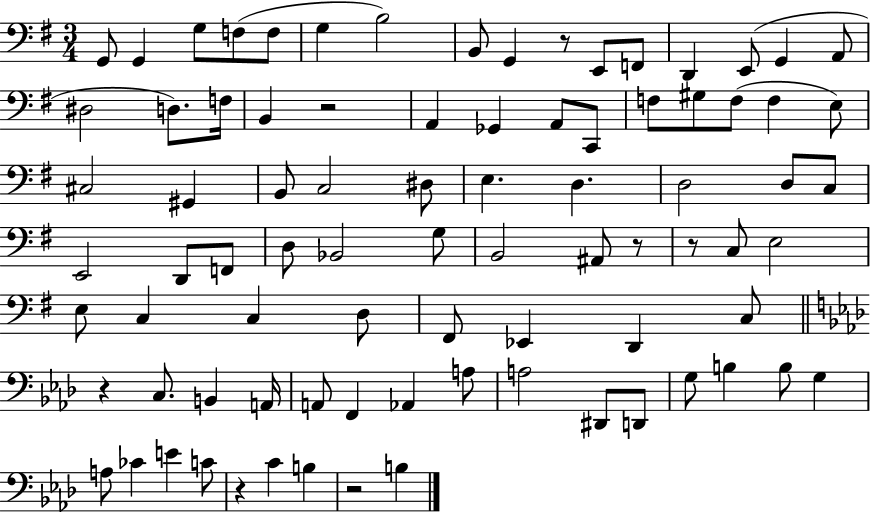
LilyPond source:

{
  \clef bass
  \numericTimeSignature
  \time 3/4
  \key g \major
  g,8 g,4 g8 f8( f8 | g4 b2) | b,8 g,4 r8 e,8 f,8 | d,4 e,8( g,4 a,8 | \break dis2 d8.) f16 | b,4 r2 | a,4 ges,4 a,8 c,8 | f8 gis8 f8( f4 e8) | \break cis2 gis,4 | b,8 c2 dis8 | e4. d4. | d2 d8 c8 | \break e,2 d,8 f,8 | d8 bes,2 g8 | b,2 ais,8 r8 | r8 c8 e2 | \break e8 c4 c4 d8 | fis,8 ees,4 d,4 c8 | \bar "||" \break \key f \minor r4 c8. b,4 a,16 | a,8 f,4 aes,4 a8 | a2 dis,8 d,8 | g8 b4 b8 g4 | \break a8 ces'4 e'4 c'8 | r4 c'4 b4 | r2 b4 | \bar "|."
}